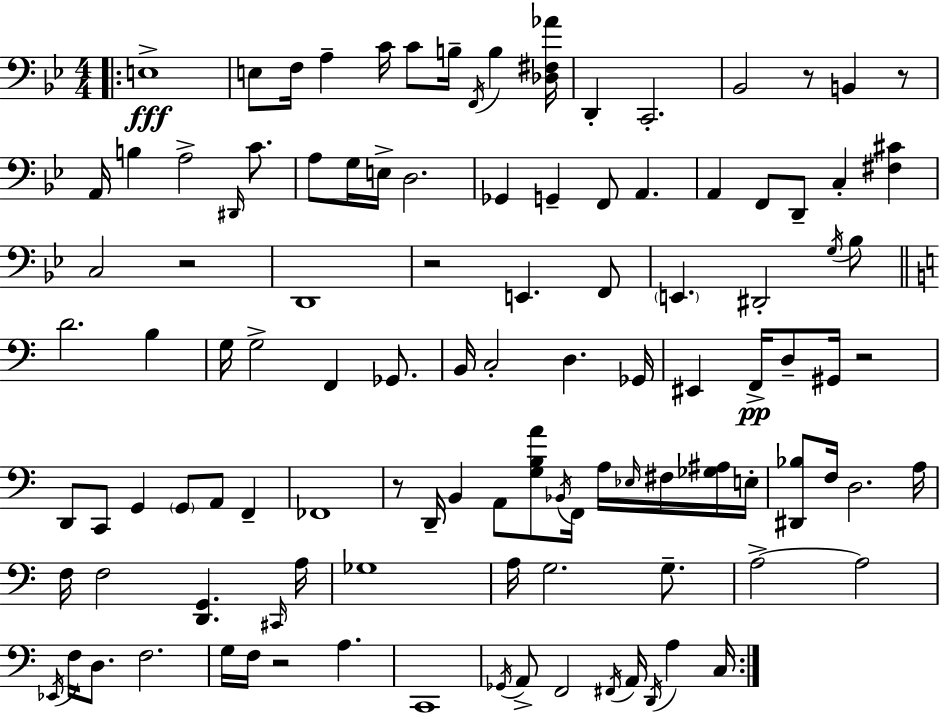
{
  \clef bass
  \numericTimeSignature
  \time 4/4
  \key g \minor
  \repeat volta 2 { \bar ".|:" e1->\fff | e8 f16 a4-- c'16 c'8 b16-- \acciaccatura { f,16 } b4 <des fis aes'>16 | d,4-. c,2.-. | bes,2 r8 b,4 r8 | \break a,16 b4 a2-> \grace { dis,16 } c'8. | a8 g16 e16-> d2. | ges,4 g,4-- f,8 a,4. | a,4 f,8 d,8-- c4-. <fis cis'>4 | \break c2 r2 | d,1 | r2 e,4. f,8 | \parenthesize e,4. dis,2-. \acciaccatura { g16 } bes8 | \break \bar "||" \break \key c \major d'2. b4 | g16 g2-> f,4 ges,8. | b,16 c2-. d4. ges,16 | eis,4 f,16->\pp d8-- gis,16 r2 | \break d,8 c,8 g,4 \parenthesize g,8 a,8 f,4-- | fes,1 | r8 d,16-- b,4 a,8 <g b a'>8 \acciaccatura { bes,16 } f,16 a16 \grace { ees16 } fis16 <ges ais>16 e16-. | <dis, bes>8 f16 d2. a16 | \break f16 f2 <d, g,>4. \grace { cis,16 } a16 | ges1 | a16 g2. g8.-- | a2->~ a2 | \break \acciaccatura { ees,16 } f16 d8. f2. | g16 f16 r2 a4. | c,1 | \acciaccatura { ges,16 } a,8-> f,2 \acciaccatura { fis,16 } a,16 \acciaccatura { d,16 } a4 c16 | \break }
}